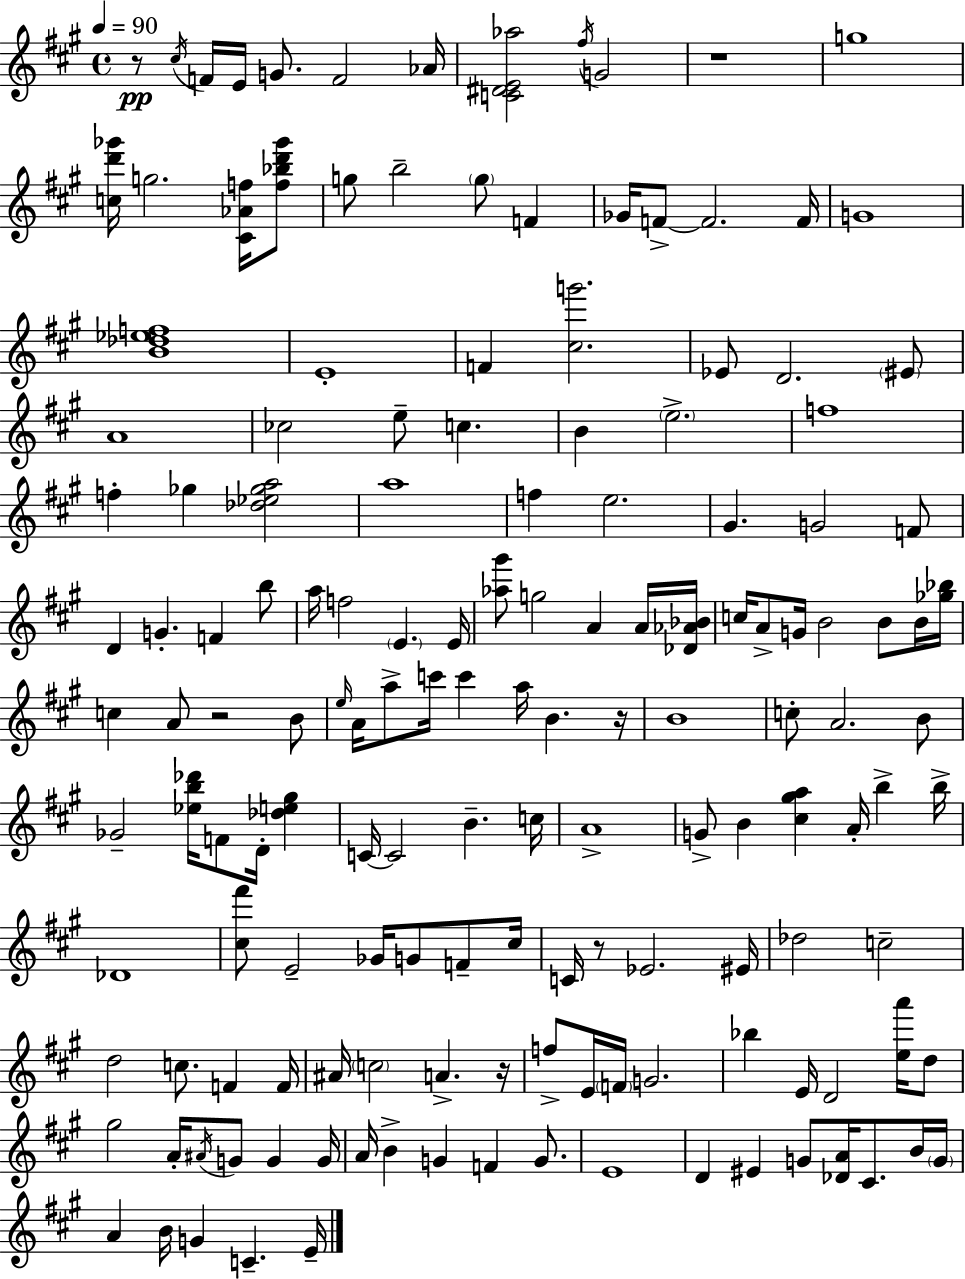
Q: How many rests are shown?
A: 6